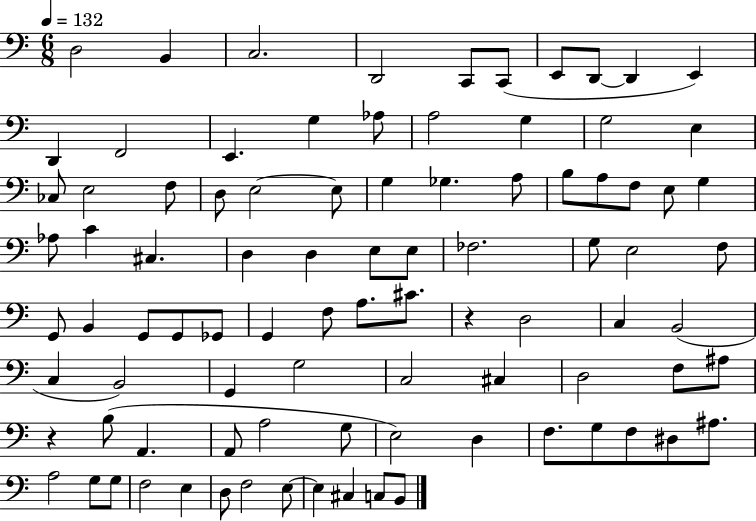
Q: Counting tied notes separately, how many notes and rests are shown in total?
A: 91